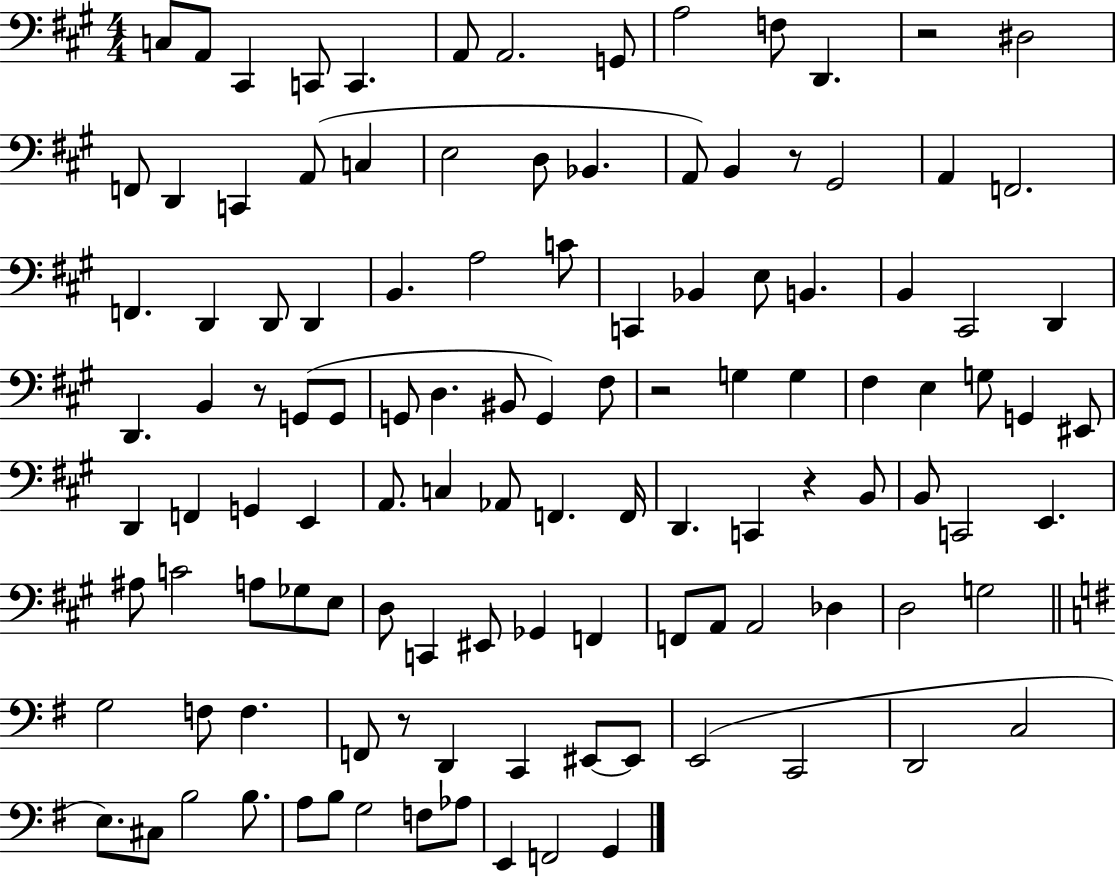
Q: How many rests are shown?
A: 6